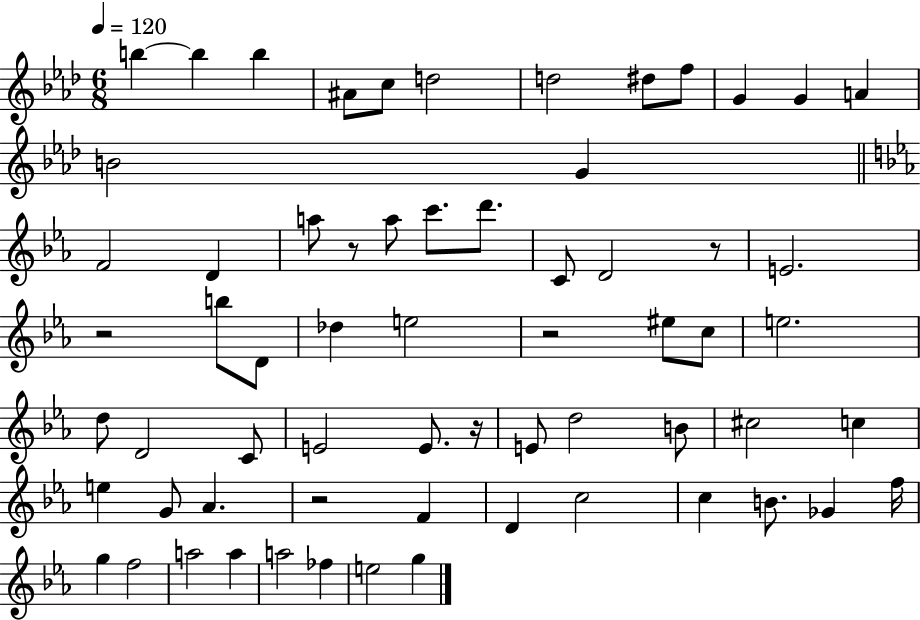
X:1
T:
M:6/8
L:1/8
Q:1/4=120
K:Ab
=b2- =b2 =b2 | ^A c =d4 | =d4 ^d f | G2 G2 =A2 |
=B4 G2 ||
K:Eb
F4 D2 | =a z =a c'3/2 d'3/2 | C D4 z | =E6 |
z4 =b D | _d2 =e4 | z4 ^e c | =e6 |
d D4 C | =E4 =E3/2 z/2 | =E d4 =B | ^c4 =c2 |
=e2 G A3 | z4 F2 | D2 c4 | c2 =B3/2 _G2 f/2 |
g2 f4 | =a4 =a2 | =a4 _f2 | =e4 g2 |]